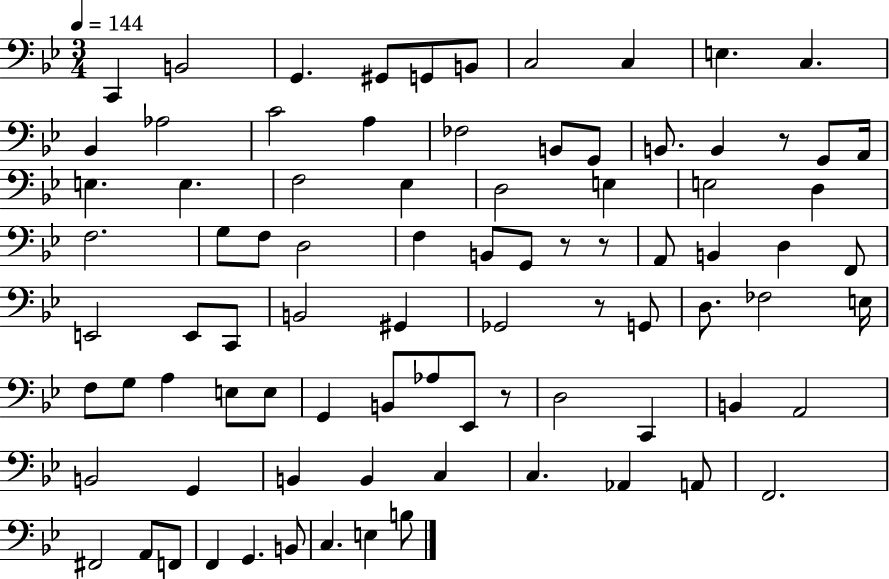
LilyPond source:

{
  \clef bass
  \numericTimeSignature
  \time 3/4
  \key bes \major
  \tempo 4 = 144
  c,4 b,2 | g,4. gis,8 g,8 b,8 | c2 c4 | e4. c4. | \break bes,4 aes2 | c'2 a4 | fes2 b,8 g,8 | b,8. b,4 r8 g,8 a,16 | \break e4. e4. | f2 ees4 | d2 e4 | e2 d4 | \break f2. | g8 f8 d2 | f4 b,8 g,8 r8 r8 | a,8 b,4 d4 f,8 | \break e,2 e,8 c,8 | b,2 gis,4 | ges,2 r8 g,8 | d8. fes2 e16 | \break f8 g8 a4 e8 e8 | g,4 b,8 aes8 ees,8 r8 | d2 c,4 | b,4 a,2 | \break b,2 g,4 | b,4 b,4 c4 | c4. aes,4 a,8 | f,2. | \break fis,2 a,8 f,8 | f,4 g,4. b,8 | c4. e4 b8 | \bar "|."
}